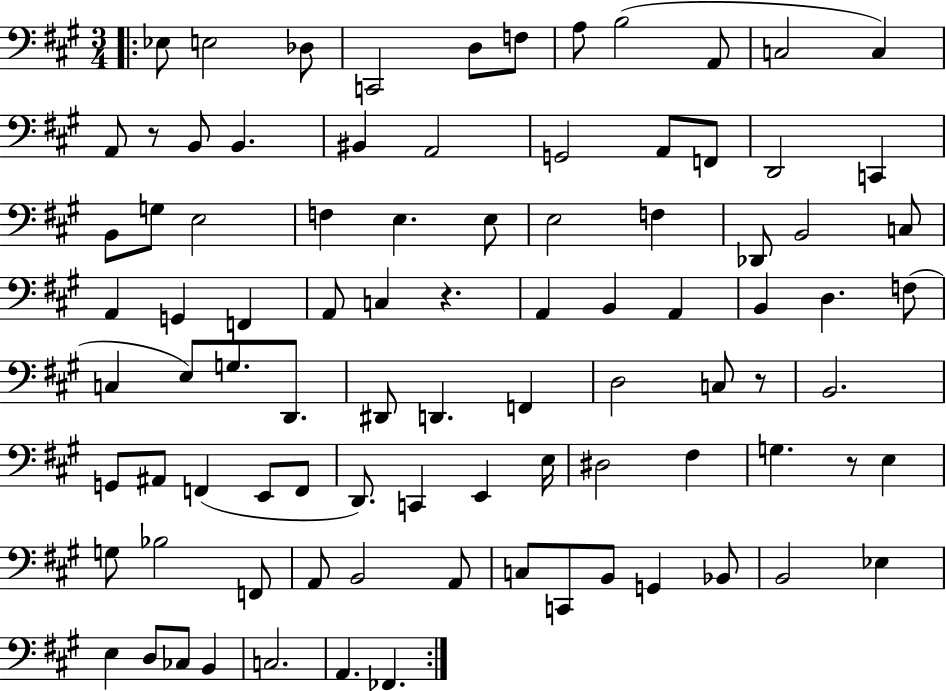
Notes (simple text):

Eb3/e E3/h Db3/e C2/h D3/e F3/e A3/e B3/h A2/e C3/h C3/q A2/e R/e B2/e B2/q. B#2/q A2/h G2/h A2/e F2/e D2/h C2/q B2/e G3/e E3/h F3/q E3/q. E3/e E3/h F3/q Db2/e B2/h C3/e A2/q G2/q F2/q A2/e C3/q R/q. A2/q B2/q A2/q B2/q D3/q. F3/e C3/q E3/e G3/e. D2/e. D#2/e D2/q. F2/q D3/h C3/e R/e B2/h. G2/e A#2/e F2/q E2/e F2/e D2/e. C2/q E2/q E3/s D#3/h F#3/q G3/q. R/e E3/q G3/e Bb3/h F2/e A2/e B2/h A2/e C3/e C2/e B2/e G2/q Bb2/e B2/h Eb3/q E3/q D3/e Cb3/e B2/q C3/h. A2/q. Fb2/q.